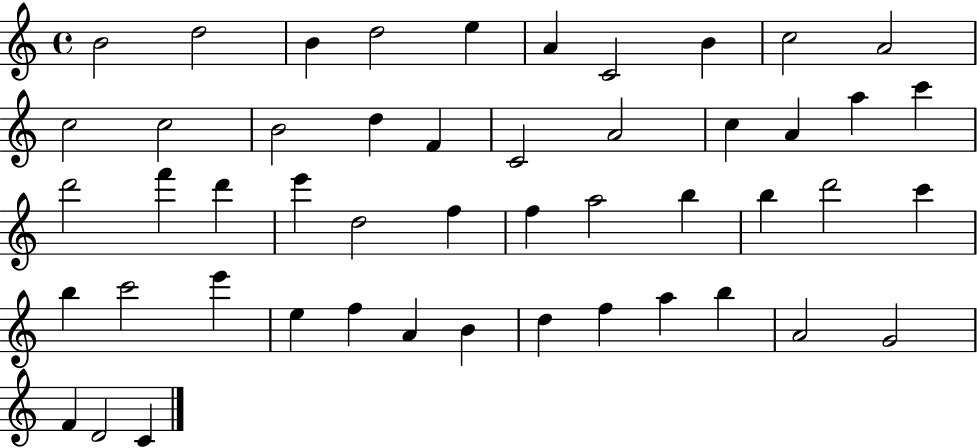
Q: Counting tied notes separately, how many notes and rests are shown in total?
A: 49